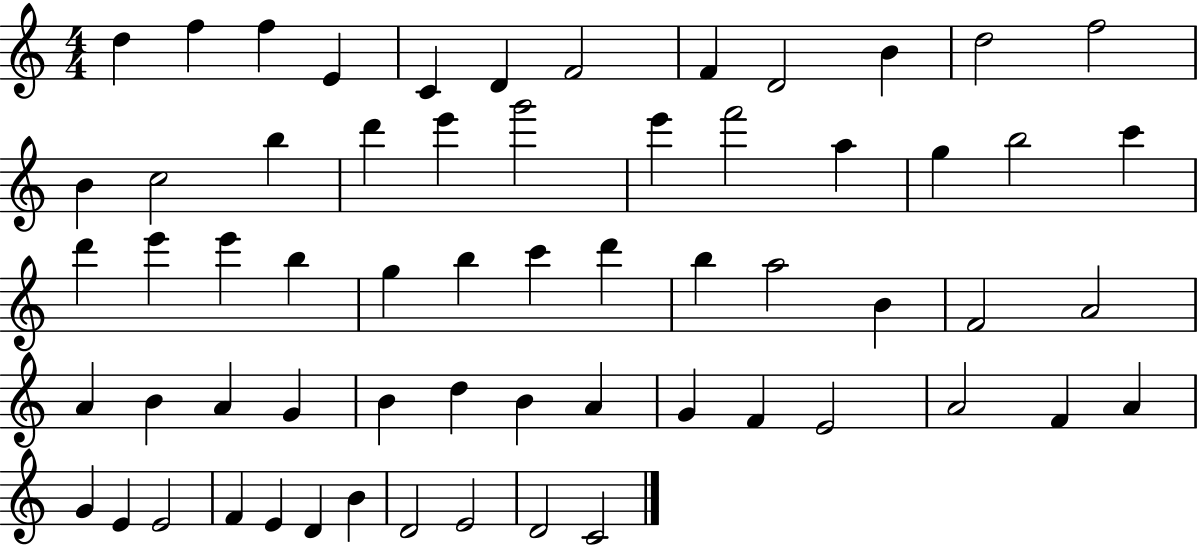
{
  \clef treble
  \numericTimeSignature
  \time 4/4
  \key c \major
  d''4 f''4 f''4 e'4 | c'4 d'4 f'2 | f'4 d'2 b'4 | d''2 f''2 | \break b'4 c''2 b''4 | d'''4 e'''4 g'''2 | e'''4 f'''2 a''4 | g''4 b''2 c'''4 | \break d'''4 e'''4 e'''4 b''4 | g''4 b''4 c'''4 d'''4 | b''4 a''2 b'4 | f'2 a'2 | \break a'4 b'4 a'4 g'4 | b'4 d''4 b'4 a'4 | g'4 f'4 e'2 | a'2 f'4 a'4 | \break g'4 e'4 e'2 | f'4 e'4 d'4 b'4 | d'2 e'2 | d'2 c'2 | \break \bar "|."
}